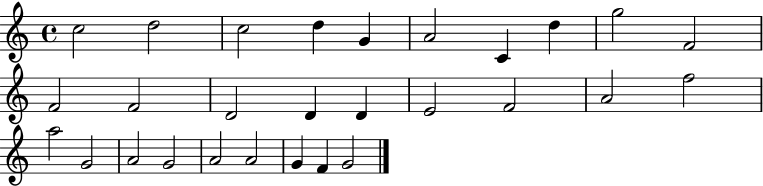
{
  \clef treble
  \time 4/4
  \defaultTimeSignature
  \key c \major
  c''2 d''2 | c''2 d''4 g'4 | a'2 c'4 d''4 | g''2 f'2 | \break f'2 f'2 | d'2 d'4 d'4 | e'2 f'2 | a'2 f''2 | \break a''2 g'2 | a'2 g'2 | a'2 a'2 | g'4 f'4 g'2 | \break \bar "|."
}